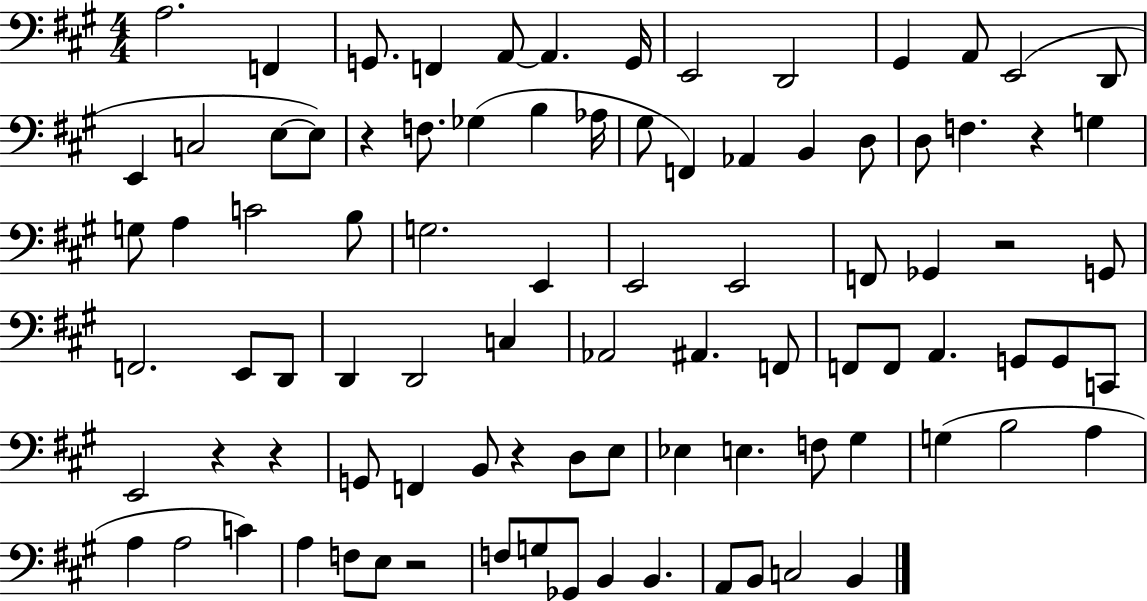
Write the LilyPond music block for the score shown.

{
  \clef bass
  \numericTimeSignature
  \time 4/4
  \key a \major
  a2. f,4 | g,8. f,4 a,8~ a,4. g,16 | e,2 d,2 | gis,4 a,8 e,2( d,8 | \break e,4 c2 e8~ e8) | r4 f8. ges4( b4 aes16 | gis8 f,4) aes,4 b,4 d8 | d8 f4. r4 g4 | \break g8 a4 c'2 b8 | g2. e,4 | e,2 e,2 | f,8 ges,4 r2 g,8 | \break f,2. e,8 d,8 | d,4 d,2 c4 | aes,2 ais,4. f,8 | f,8 f,8 a,4. g,8 g,8 c,8 | \break e,2 r4 r4 | g,8 f,4 b,8 r4 d8 e8 | ees4 e4. f8 gis4 | g4( b2 a4 | \break a4 a2 c'4) | a4 f8 e8 r2 | f8 g8 ges,8 b,4 b,4. | a,8 b,8 c2 b,4 | \break \bar "|."
}